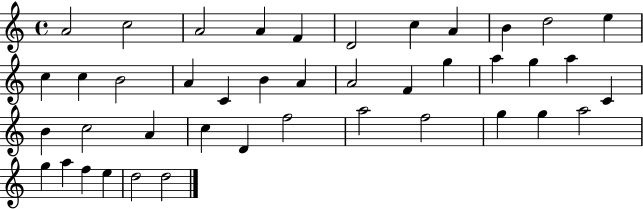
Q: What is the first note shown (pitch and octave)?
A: A4